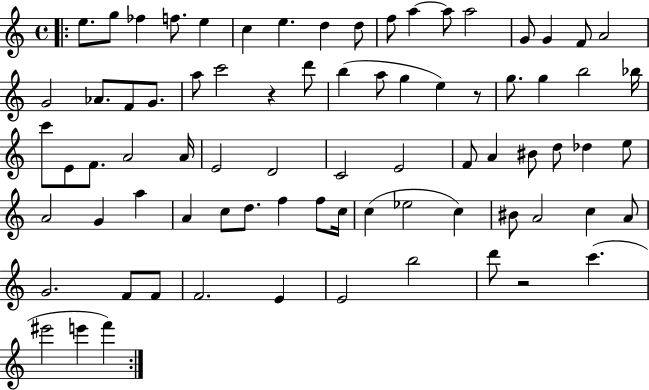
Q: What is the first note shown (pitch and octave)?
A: E5